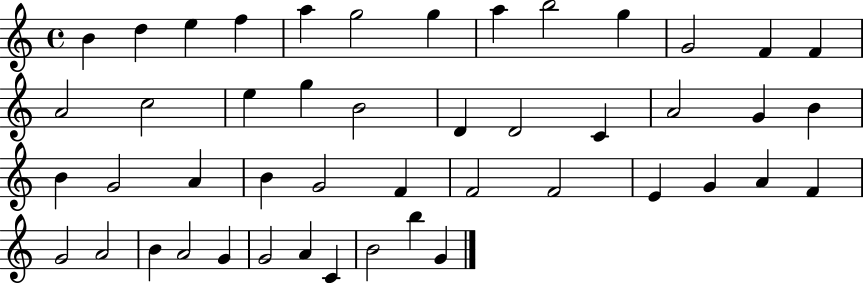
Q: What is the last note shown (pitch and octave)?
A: G4